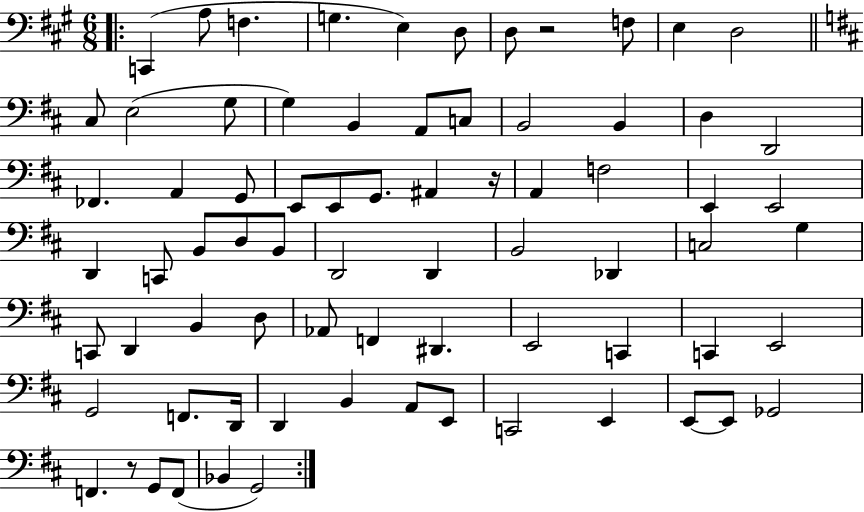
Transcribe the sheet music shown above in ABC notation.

X:1
T:
M:6/8
L:1/8
K:A clef=bass
|: (=C,,2 A, =F,3 | =G,3 E,2) D, | D, z4 =F, | E,2 D,4 ||
K:Bm clef=bass
C, (E,4 G, | G,2) B,,2 A,, =C, | B,,4 B,,2 | D,2 D,,4 |
_F,,3 A,,2 G,, | E,, E,, G,,3/2 ^A,,2 z/2 | A,,2 =F,4 | E,,2 E,,4 |
D,,2 =C,, B,, D, B,, | D,,4 D,,2 | B,,4 _D,,2 | =C,4 G,2 |
=C,, D,,2 B,,2 D, | _A,, =F,,2 ^D,,3 | E,,4 =C,,2 | =C,,2 E,,4 |
G,,4 =F,,3/2 D,,/2 | D,,2 B,,2 A,, E,, | =C,,4 E,,2 | E,,- E,, _G,,4 |
=F,,3 z G,, (=F,, | _B,,2 G,,4) :|